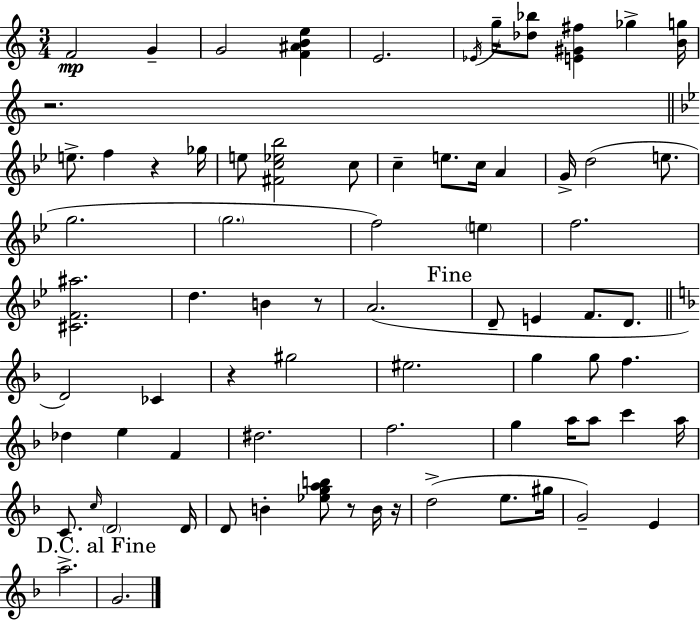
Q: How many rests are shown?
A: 6